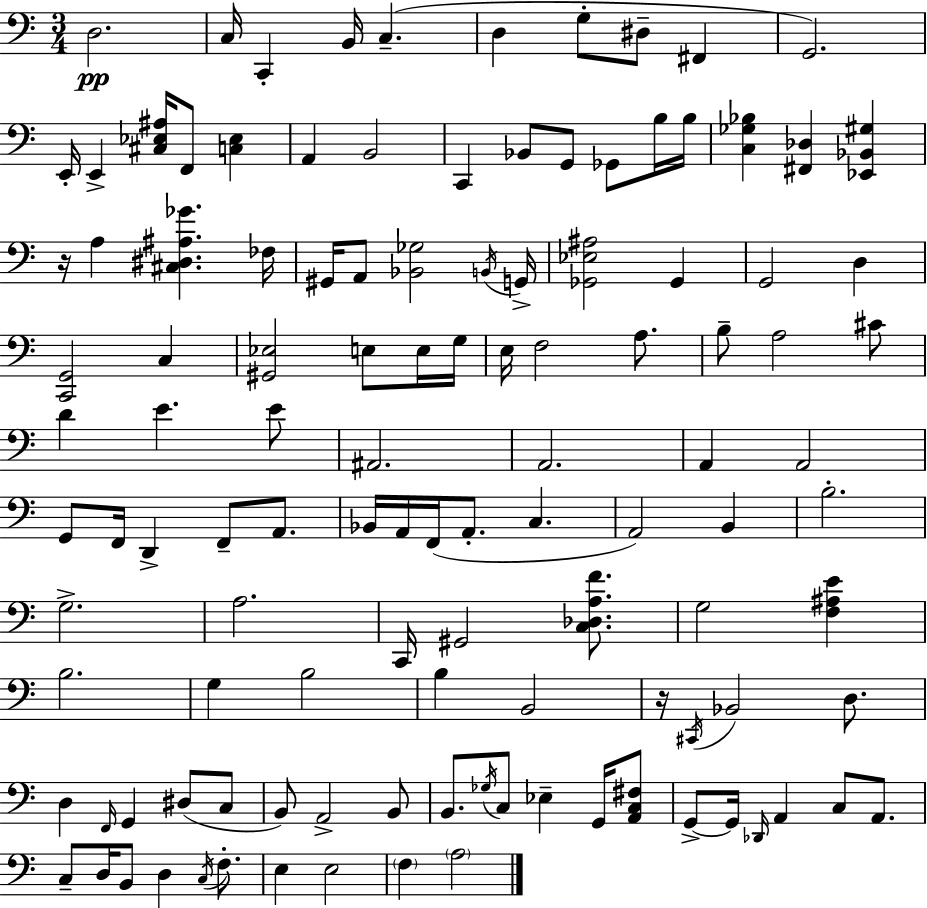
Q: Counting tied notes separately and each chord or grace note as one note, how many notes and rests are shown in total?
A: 117